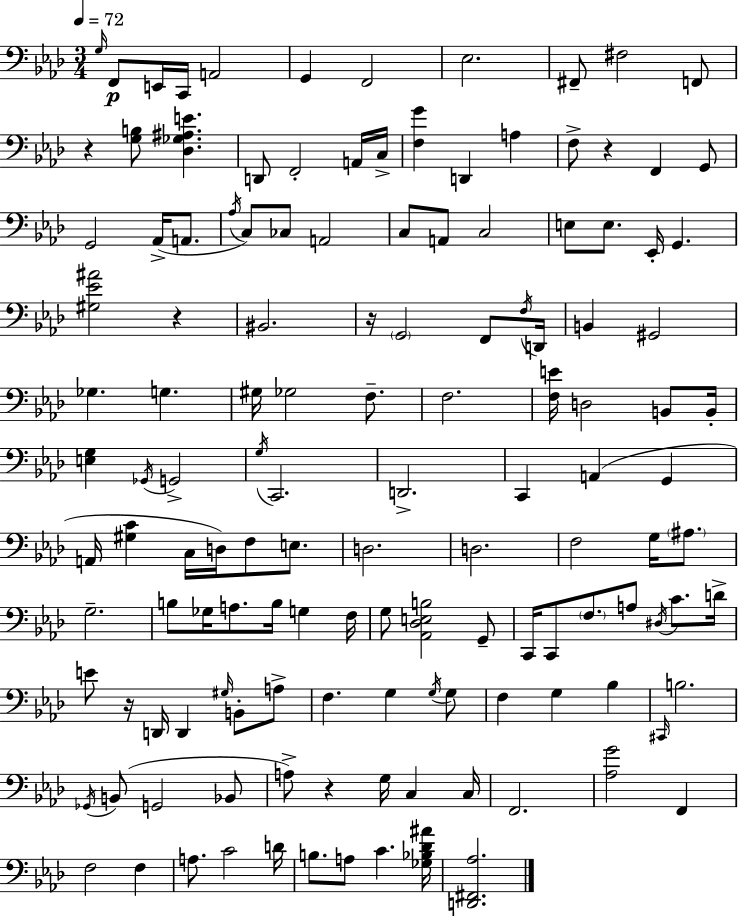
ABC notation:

X:1
T:
M:3/4
L:1/8
Q:1/4=72
K:Fm clef=bass
{G,/2} !p!F,, =E,,/2 C,,/2 =A,,4 | G,,2 F,,4 | E,6 | !tenuto!^F,, ^F,4 =F,, |
z2 [G,=B,] [D,_G,^A,=E]3 | =D,, .F,,4 =A,,/2 !accent!C,/2 | [F,G]2 =D,,2 =A,2 | !accent!F, z2 F,,2 G,, |
G,,4 (!accent!A,,/2 =A,,3/2 | {/A,/2} C,) _C, =A,,4 | C, =A,, C,4 | =E, =E,3/2 ._E,,/2 G,,3 |
[^G,E^A]4 z2 | ^B,,6 | z/2 G,,4 F,, {/F,/2} =D,,/2 | =B,,2 ^G,,4 |
_G,3 =G,3 | ^G,/2 _G,4 !tenuto!F,3/2 | F,6 | [F,=E]/2 =D,4 =B,, .=B,,/2 |
[=E,G,]2 {/_G,,/2} !accent!=G,,4 | {/G,/2} C,,6 | !accent!=D,,6 | C,,2 (=A,,2 G,,2 |
=A,,/2 [^G,C]2 C,/2 =D,/2) F, =E,3/2 | =D,6 | =D,6 | F,4 G,/2 ^A,3/2 |
!tenuto!G,6 | =B, _G,/2 =A,3/2 =B,/2 =G,2 F,/2 | G, [A,,D,=E,=B,]4 !tenuto!G,, | C,,/2 C,, F,3/2 =A, {/^D,/2} C3/2 !accent!=D/2 |
=E z/2 =D,,/2 =D,,2 {^G,/2} .=B,, !accent!=A, | F,3 G,2 {/G,/2} G, | F,2 G,2 B,2 | {^C,,/2} =B,6 |
{/_G,,/2} (=B,, =G,,4 _B,, | !accent!=A,) z2 G,/2 C,2 C,/2 | F,,6 | [A,G]4 F,,2 |
F,4 F,2 | =A,3/2 C4 =D/2 | =B,3/2 =A, C3 [_G,_B,D^A]/2 | [=D,,^F,,A,]6 |]